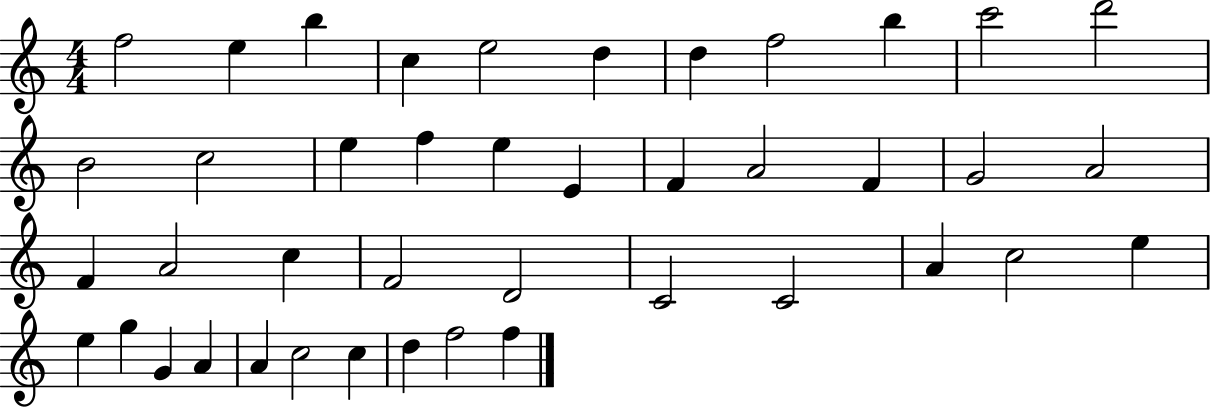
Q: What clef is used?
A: treble